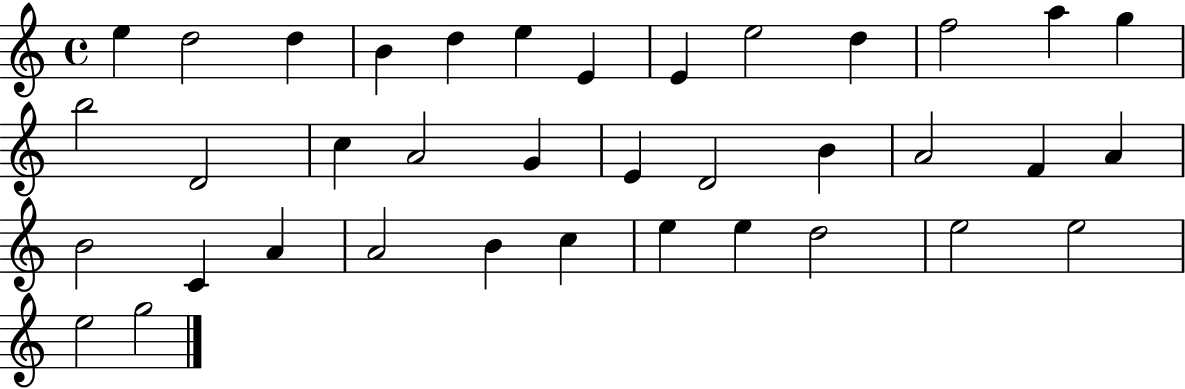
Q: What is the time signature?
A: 4/4